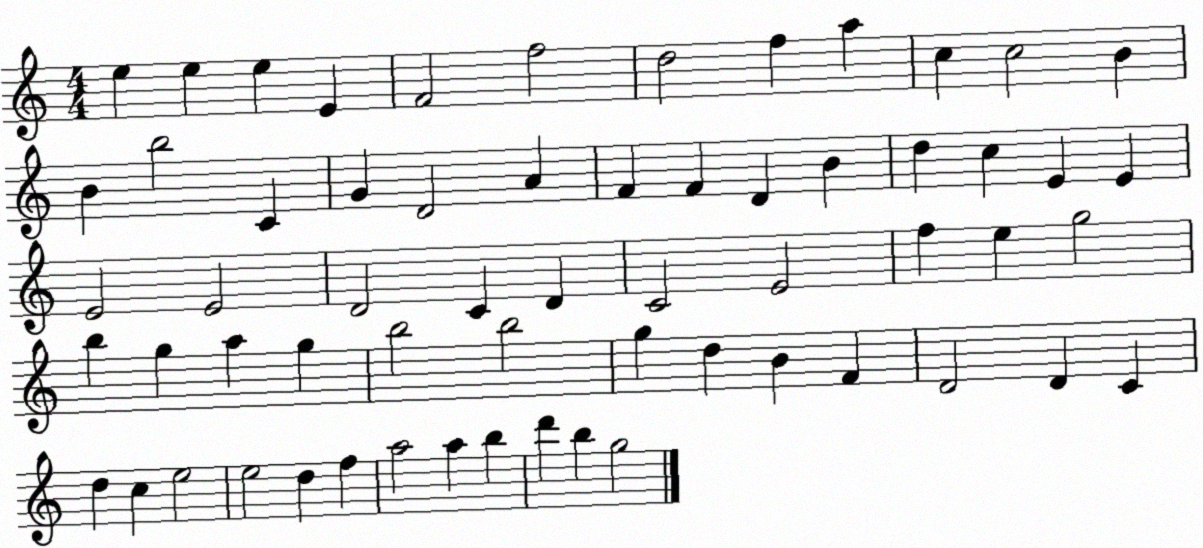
X:1
T:
M:4/4
L:1/8
K:C
e2 e2 e2 E2 | F4 f4 | d4 f2 a2 | c2 c4 B2 |
B2 b4 C2 | G2 D4 A2 | F2 F2 D2 B2 | d2 c2 E2 E2 |
E4 E4 | D4 C2 D2 | C4 E4 | f2 e2 g4 |
b2 g2 a2 g2 | b4 b4 | g2 d2 B2 F2 | D4 D2 C2 |
d2 c2 e4 | e4 d2 f2 | a4 a2 b2 | d'2 b2 g4 |]